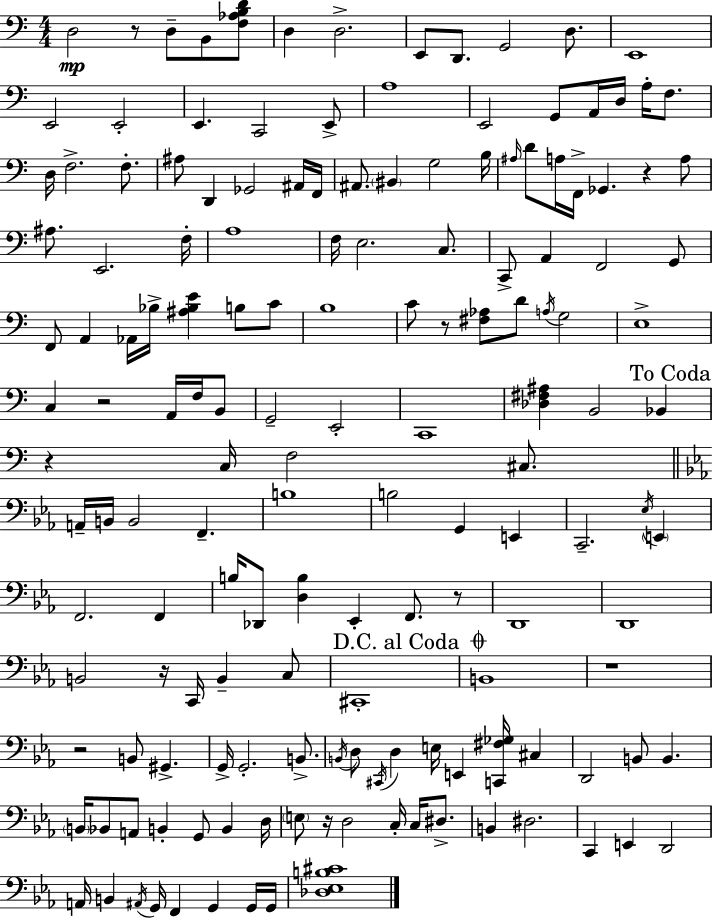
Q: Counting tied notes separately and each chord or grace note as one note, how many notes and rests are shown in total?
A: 157